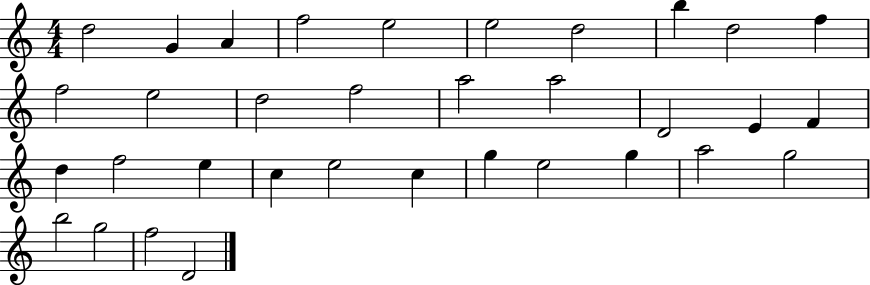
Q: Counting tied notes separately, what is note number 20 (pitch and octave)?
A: D5